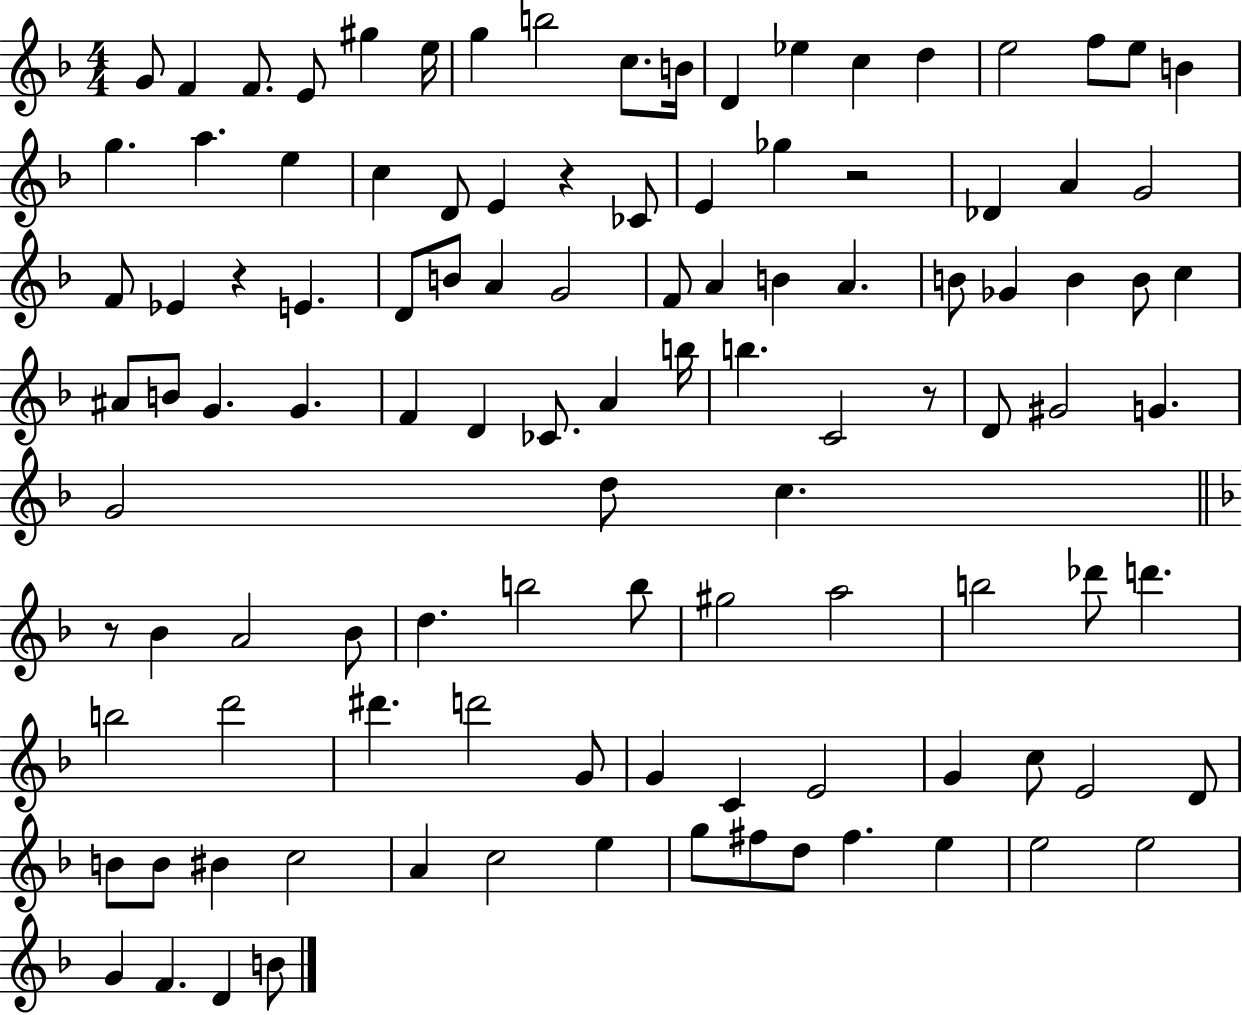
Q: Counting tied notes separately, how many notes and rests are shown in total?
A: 109